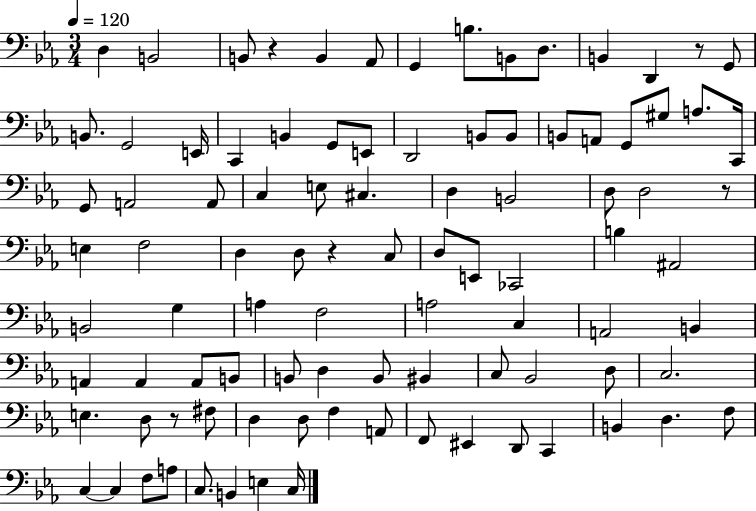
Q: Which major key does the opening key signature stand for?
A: Eb major